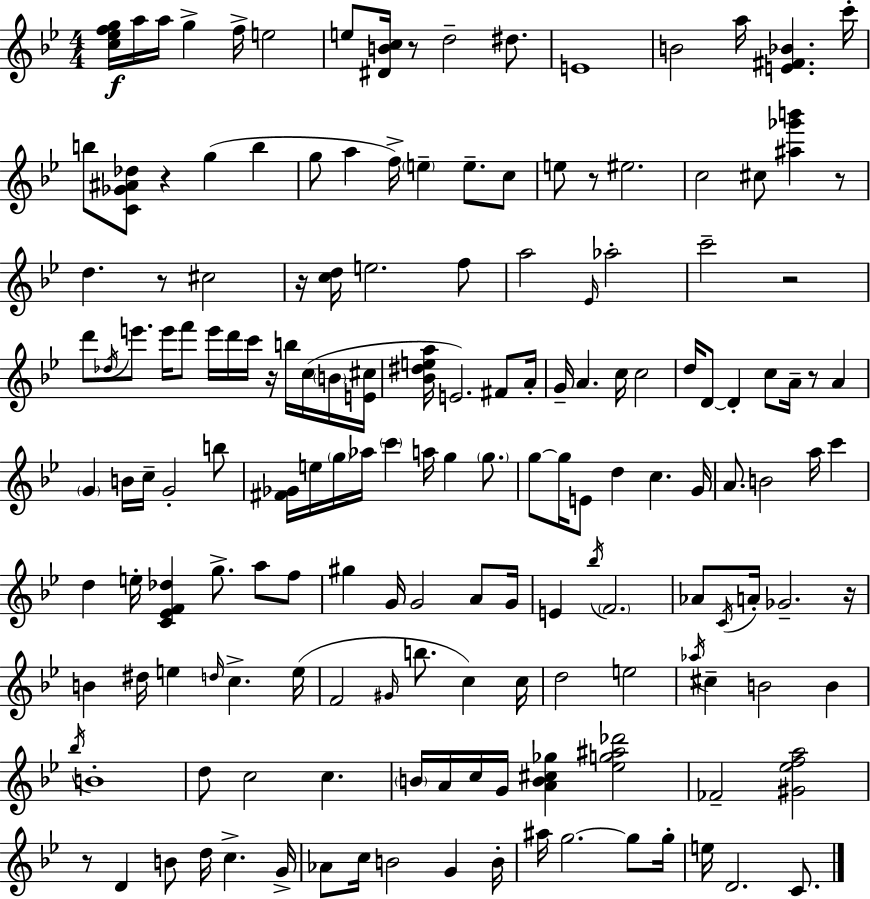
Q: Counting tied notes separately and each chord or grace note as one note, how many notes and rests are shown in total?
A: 164